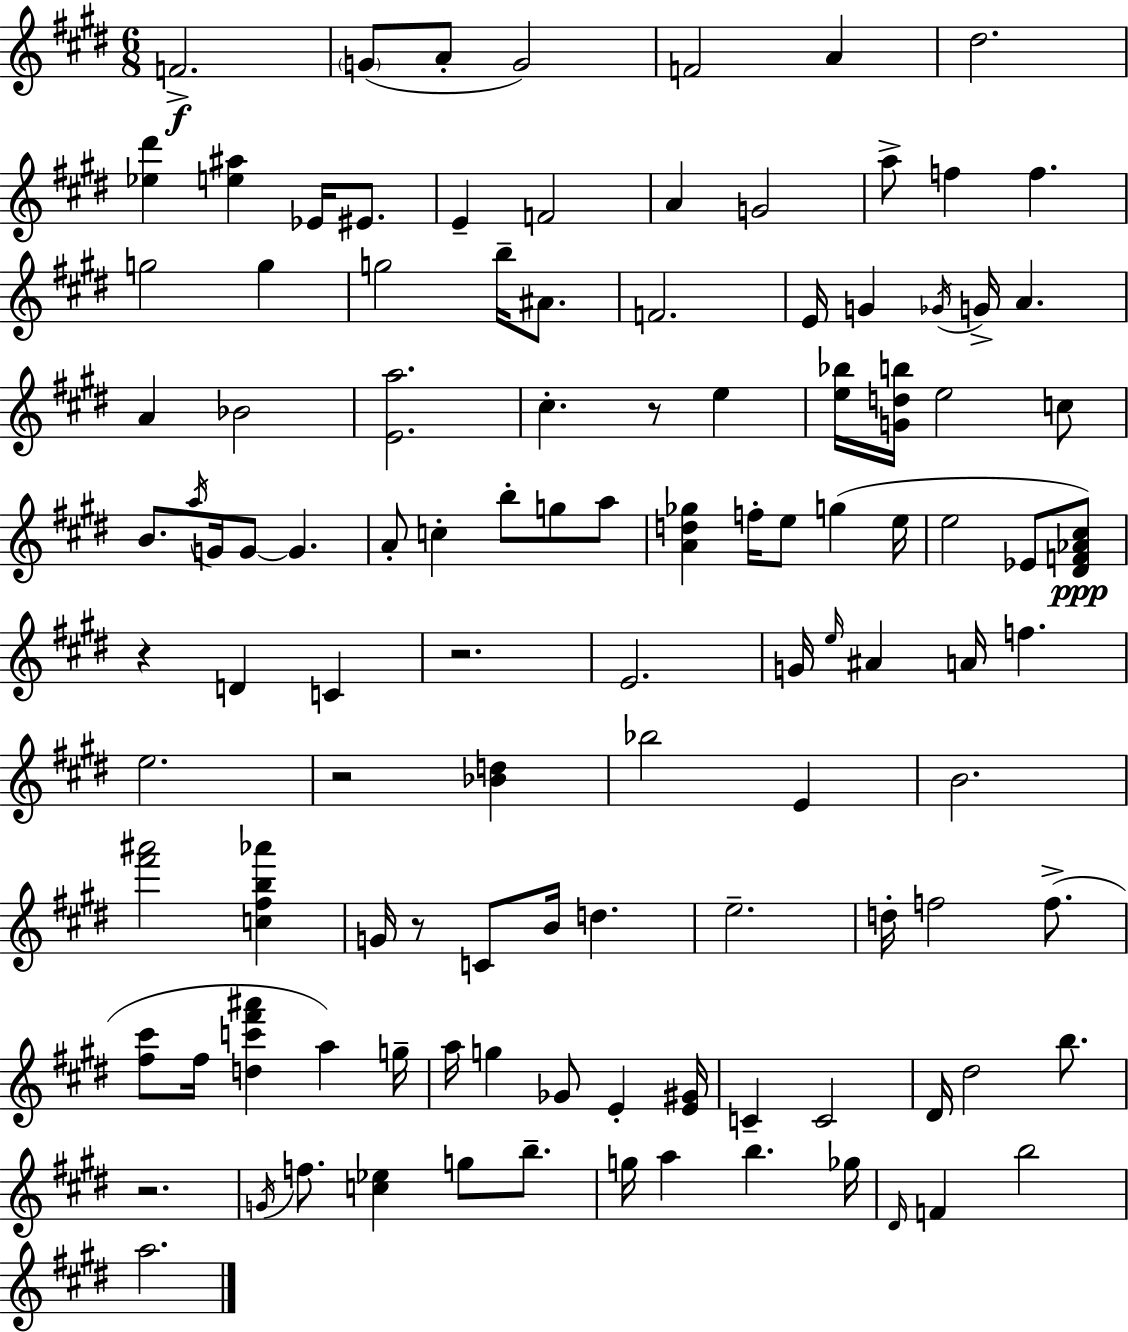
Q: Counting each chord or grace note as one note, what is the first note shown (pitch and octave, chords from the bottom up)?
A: F4